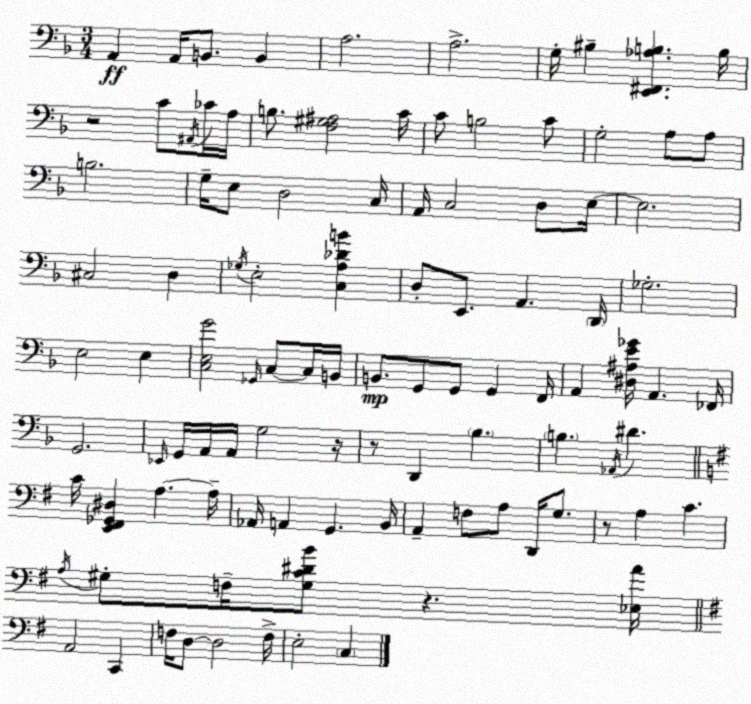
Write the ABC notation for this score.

X:1
T:
M:3/4
L:1/8
K:Dm clef=bass
!ff!A,,2 A,,/2 =B,,3/2 =B,,2 | A,6 | !accent!A,6 | .G,/2 !tenuto!^B,2 [E,,^F,,_A,=B,]3 =B,/2 |
z4 C {/^A,,/2} _C/2 =A,/2 | =B,3/2 [F,^G,^A,]4 C/2 | C =B,4 C | .G,4 A, A, |
=B,6 | !tenuto!G,/2 E, D,4 C,/2 | A,,/2 C,4 D, E,/2- | E,6 |
^C,4 D,2 | {/_G,/2} .E,4 [C,A,_D=B]2 | .D, E,,3/2 A,,3 D,,/2 | ._G,6 |
E,4 E,2 | [C,E,G]4 {_G,,/2} C,- C,/2 =B,,/2 | !mp!=B,,3/2 G,, G,, G,,2 F,,/2 | A,,2 [^D,^A,E_G]/2 =A,,3 _F,,/2 |
G,,6 | {_E,,/2} G,,/2 A,,/2 A,,/2 G,4 z/2 | z D,,2 B,3 | =B,3 {/_A,,/2} ^D3 ||
K:G clef=bass
C/2 [E,,F,,_G,,^D,]2 A,3- !tenuto!A,/2 | _A,,/2 =A,,2 G,,3 B,,/2 | !tenuto!A,,2 =F, A, D,,/2 G,3/2 | z A,2 C3 |
{/A,/2} .^G, !tenuto!=F,/2 [^G,C^DB] z3 [_E,A]/2 ||
K:G clef=bass
A,,4 C,,2 | =F,/2 D,- D,4 !accent!=F,/2 | .E,4 C,2 |]